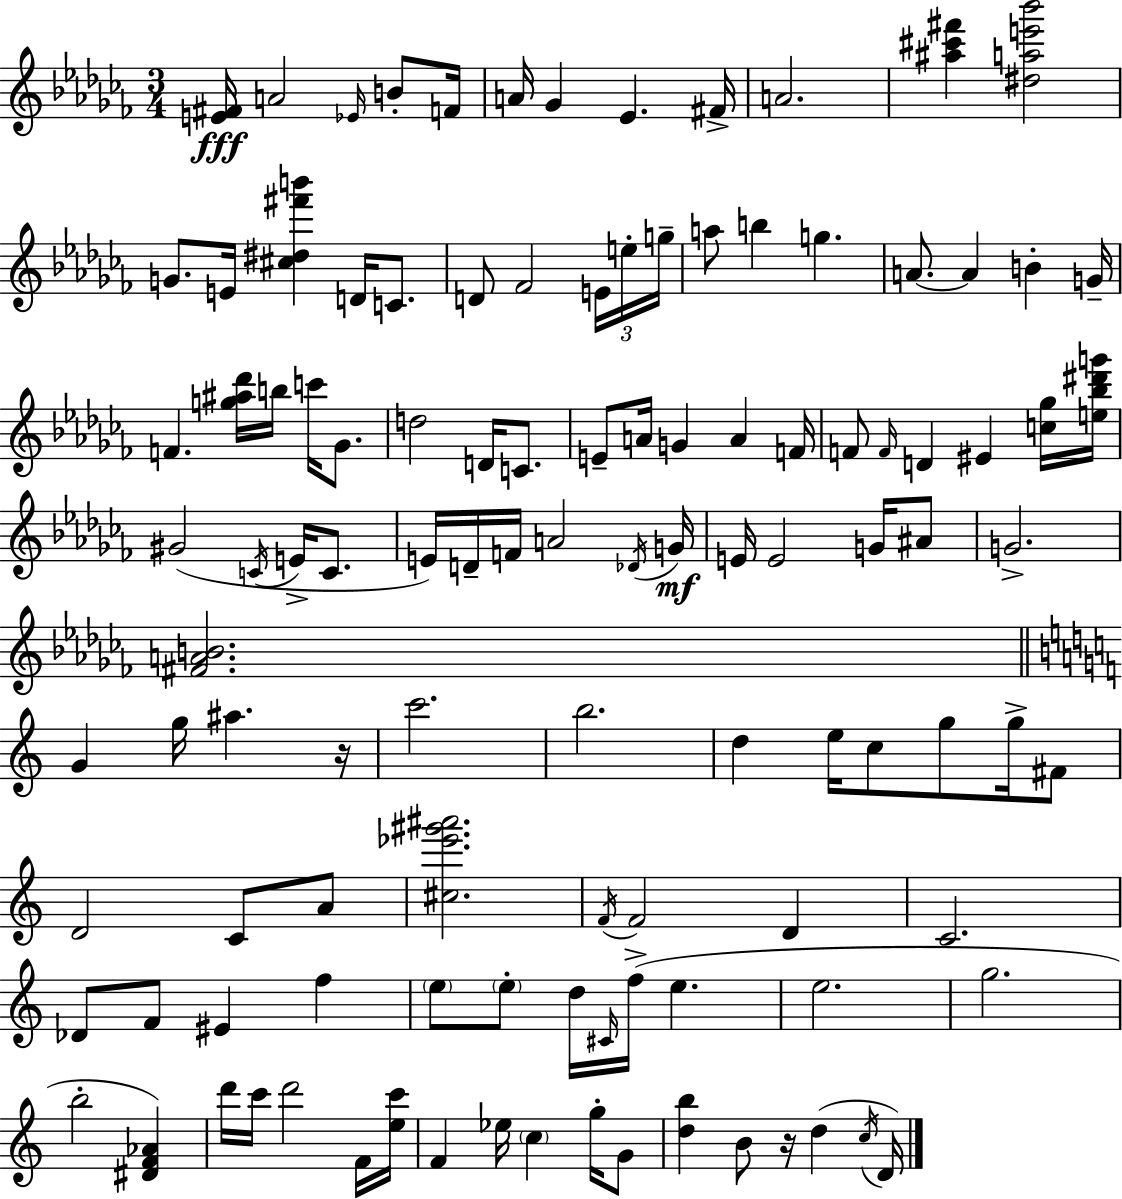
[E4,F#4]/s A4/h {Eb4/s} B4/e F4/s A4/s Gb4/q Eb4/q. F#4/s A4/h. [A#5,C#6,F#6]/q [D#5,A5,E6,Bb6]/h G4/e. E4/s [C#5,D#5,F#6,B6]/q D4/s C4/e. D4/e Fb4/h 3(E4/s E5/s G5/s) A5/e B5/q G5/q. A4/e. A4/q B4/q G4/s F4/q. [G5,A#5,Db6]/s B5/s C6/s Gb4/e. D5/h D4/s C4/e. E4/e A4/s G4/q A4/q F4/s F4/e {F4/s} D4/q E#4/q [C5,Gb5]/s [E5,Bb5,D#6,G6]/s G#4/h {C4/s} E4/s C4/e. E4/s D4/s F4/s A4/h {Db4/s} G4/s E4/s E4/h G4/s A#4/e G4/h. [F#4,A4,B4]/h. G4/q G5/s A#5/q. R/s C6/h. B5/h. D5/q E5/s C5/e G5/e G5/s F#4/e D4/h C4/e A4/e [C#5,Eb6,G#6,A#6]/h. {F4/s} F4/h D4/q C4/h. Db4/e F4/e E#4/q F5/q E5/e E5/e D5/s {C#4/s} F5/s E5/q. E5/h. G5/h. B5/h [D#4,F4,Ab4]/q D6/s C6/s D6/h F4/s [E5,C6]/s F4/q Eb5/s C5/q G5/s G4/e [D5,B5]/q B4/e R/s D5/q {C5/s} D4/s